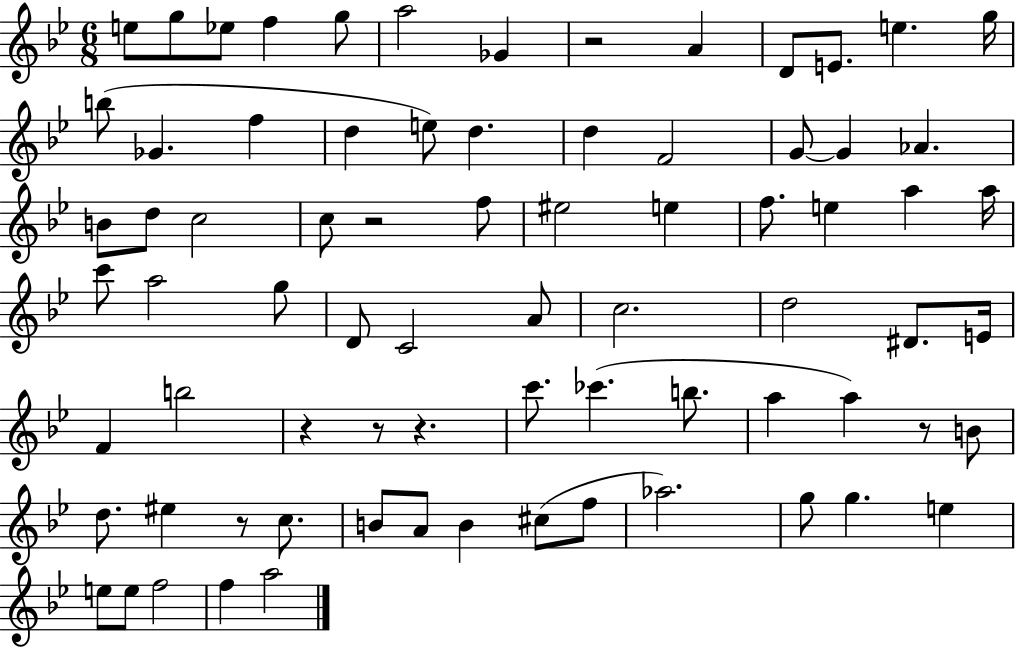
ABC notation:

X:1
T:
M:6/8
L:1/8
K:Bb
=e g _e f2 g | a4 _G2 | z4 A2 | D =E3/2 =e3 g/2 |
(=b _G3 f2 | d2 =e) d3 | d2 F4 | G- G2 _A3 |
=B d c4 | c z4 f | ^e4 =e2 | f3/2 =e2 a2 a/2 |
c' a4 g | D C4 A | c6 | d4 ^D3/2 =E/2 |
F2 =b4 | z2 z z3 | c'3/2 (_c'3 =b3/2 | a2 a2) z =B |
d3/2 ^e2 z c3/2 | =B A =B2 (^c f | _a6) | g g3 =e2 |
=e =e f4 | f2 a4 |]